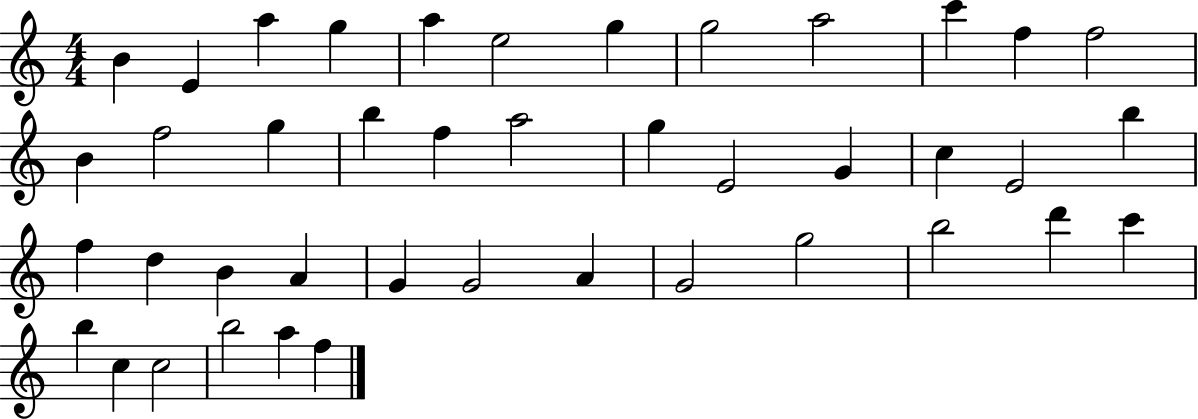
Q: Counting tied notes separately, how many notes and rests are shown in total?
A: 42